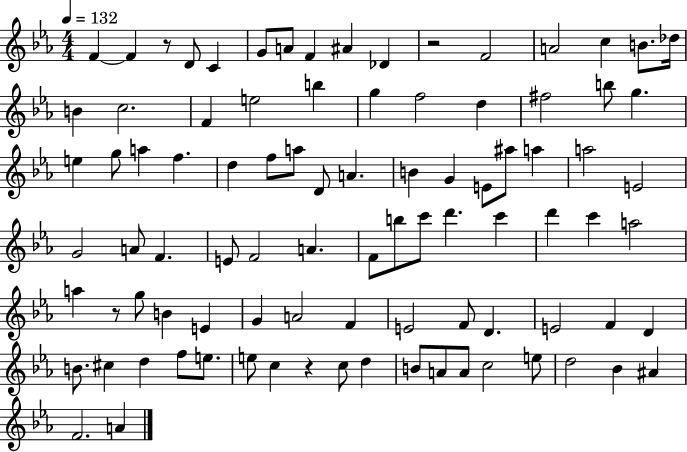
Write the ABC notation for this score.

X:1
T:
M:4/4
L:1/8
Q:1/4=132
K:Eb
F2- F2 z D C2 | G =A F2 ^A2 _D2 | z4 F4 | =A4 c2 =B3/2 _d/2 |
=B2 c6 | F2 =e4 =b2 | g2 f4 d2 | ^f4 =b g3 |
=e2 g =a2 f3 | d2 f =a D =A3 | =B2 G2 =E ^a =a2 | =a4 =E4 |
G4 =A F3 | =E F4 =A3 | F =b c' d'3 c'2 | d'2 c'2 =a4 |
=a2 z g =B2 =E2 | G2 =A4 F2 | =E4 F D3 | =E4 F2 D2 |
=B3/2 ^c2 d2 f =e3/2 | =e c2 z2 c d2 | =B =A =A c4 =e | d4 B2 ^A2 |
F6 =A2 |]